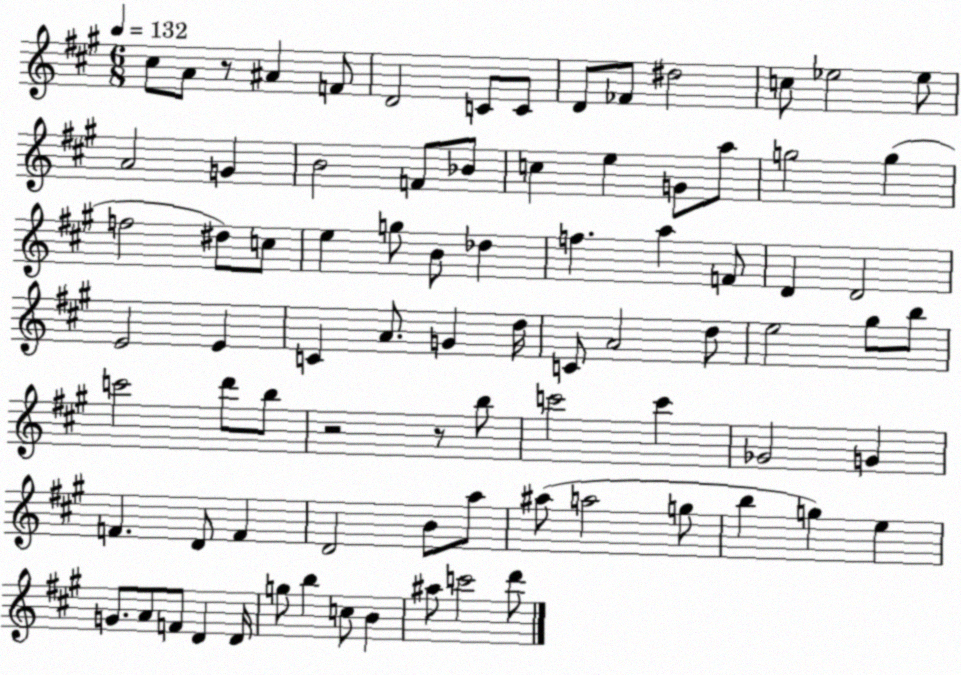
X:1
T:
M:6/8
L:1/8
Q:1/4=132
K:A
c A z ^A2 =F | D4 =C =C | D _F ^d4 | =c _e4 _e |
A4 =G2 | B4 =F _B | =c2 e2 =G a | =g4 (=g2 |
=f4 ^d) =c | e2 =g B _d2 | =f3 a2 =F | D2 D4 |
E4 E2 | =C2 A3/2 =G2 d/2 | =C A4 d | e4 g b |
=c'4 d' b | z4 z b | =c'4 =c'2 | _G4 =G2 |
=F3 D =F2 | D4 B a | (^a =a4 =g | b2 =g2) e2 |
=G3/2 A =F D2 D/2 | =g b2 =c B2 | ^a =c'4 d' |]